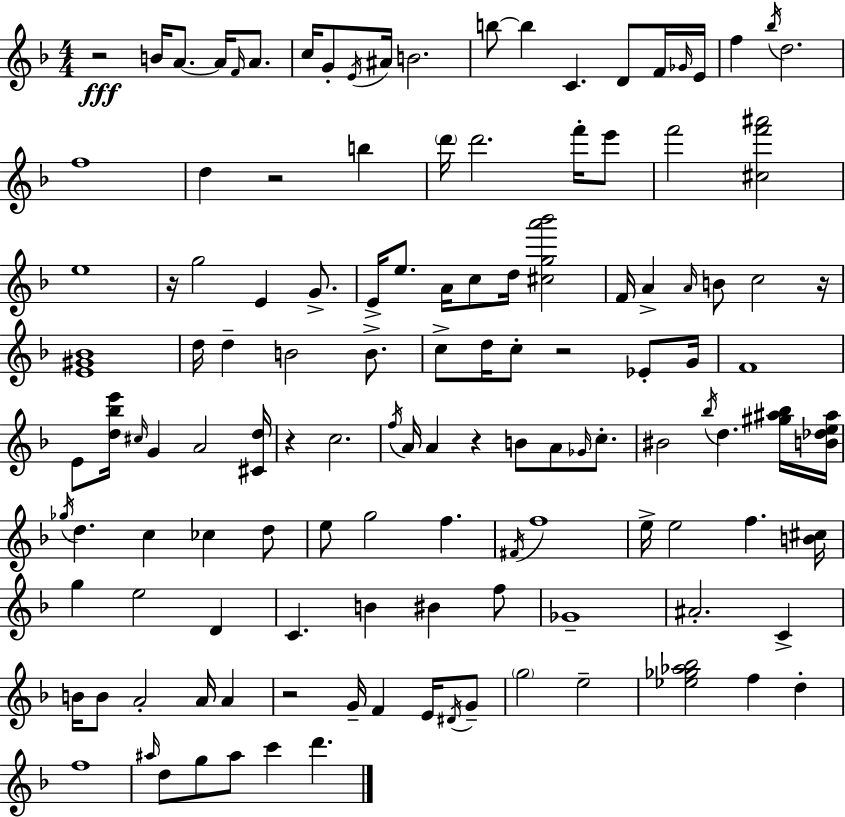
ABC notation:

X:1
T:
M:4/4
L:1/8
K:Dm
!fff!z4 =B/2 A3/2- A/2 {F/2} A3/2 | c/2 .G {/E/2} ^A/2 =B6 | =b- =b2 C3 D F/2 {_G/2} E/2 | f2 {/b/2} d6 |
f8 | d2 z4 =b2 | d'/2 d'6 .f'/2 e' | f'4 [^cf'^a']4 |
e8 | z/2 g4 E2 !accent!G3/2 | !accent!E/2 e3/2 A/2 c d/2 [^cga'b']4 | F/2 !accent!A2 {A/2} =B c4 z/2 |
[E^GB]8 | d/2 !tenuto!d2 =B4 !accent!=B3/2 | !accent!c d/2 .c z4 ._E G/2 | F8 |
E [dbe']/2 {^c/2} G2 A4 [^Cd]/2 | z2 c6 | {/f/2} A/2 A2 z2 =B A {_G/2} .c3/2 | ^B4 {/_b/2} d3 [^g^a_b]/2 [=B_de^a]/2 |
{/_g/2} d3 c2 _c2 d | e g4 f3 | {/^F/2} =f8 | !accent!e/2 e4 f3 [=B^c]/2 |
g2 e4 D2 | C3 =B2 ^B2 f | !tenuto!_G8 | .^A6 !accent!C2 |
=B/2 =B .A4 A/2 A2 | z4 !tenuto!G/2 F2 E/2 {/^D/2} !tenuto!G | g4 !tenuto!e4 | [_e_g_ab]4 f2 .d2 |
f8 | {^a/2} d g ^a c'2 d'3 |]